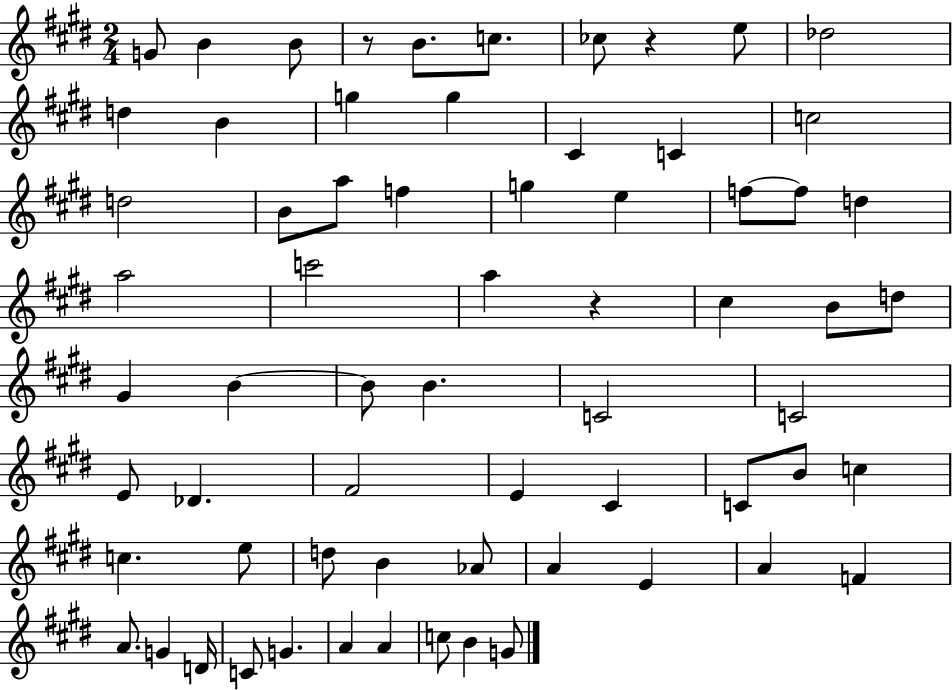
{
  \clef treble
  \numericTimeSignature
  \time 2/4
  \key e \major
  g'8 b'4 b'8 | r8 b'8. c''8. | ces''8 r4 e''8 | des''2 | \break d''4 b'4 | g''4 g''4 | cis'4 c'4 | c''2 | \break d''2 | b'8 a''8 f''4 | g''4 e''4 | f''8~ f''8 d''4 | \break a''2 | c'''2 | a''4 r4 | cis''4 b'8 d''8 | \break gis'4 b'4~ | b'8 b'4. | c'2 | c'2 | \break e'8 des'4. | fis'2 | e'4 cis'4 | c'8 b'8 c''4 | \break c''4. e''8 | d''8 b'4 aes'8 | a'4 e'4 | a'4 f'4 | \break a'8. g'4 d'16 | c'8 g'4. | a'4 a'4 | c''8 b'4 g'8 | \break \bar "|."
}